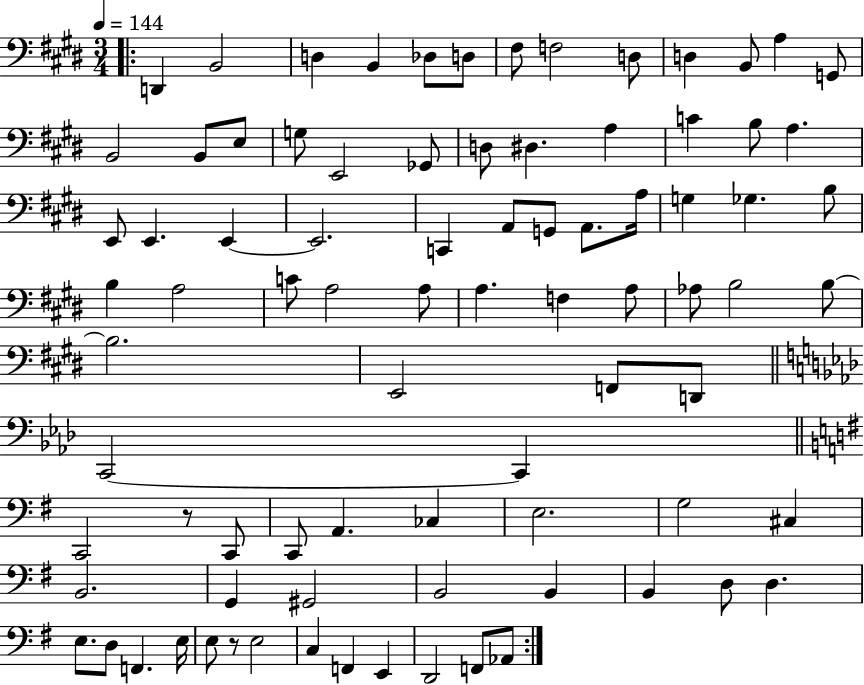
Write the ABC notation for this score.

X:1
T:
M:3/4
L:1/8
Q:1/4=144
K:E clef=bass
|: =D,,2 B,,4 | =D,2 B,,2 _D, =D, | F, =F,4 =D, | =D,2 B,, A,2 =G,, |
B,,4 B,, E, | =G, E,,4 _G,, | =D, ^D,3 A,2 | =C2 B, A,3 |
E,, E,,3 E,,2- | E,,6 | =C,,2 A,, =G,, A,,3/2 A,/2 | =G,2 _G,3 B, |
B,2 A,4 | =C A,4 A, | A,3 =F,2 A, | _A, B,4 B,- |
B,6 | E,,4 =F,, =D,, ||
K:Ab clef=bass
C,,4- C,,2 ||
K:G clef=bass
C,,4 z C,, | C,, A,,3 _C,2 | E,6 | G,4 ^C,2 |
B,,6 | G,,2 ^G,,4 | B,,4 B,,2 | B,,2 D, D,3 |
E,3/2 D, =F,,3 E,/2 | E, z E,4 | C,2 =F,,2 E,,2 | D,,4 =F,, _A,, :|